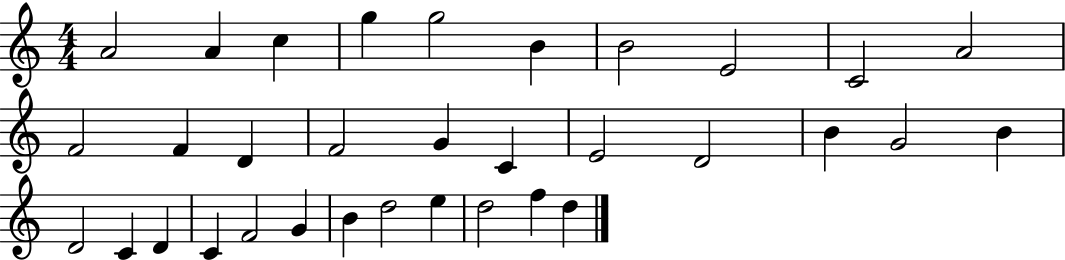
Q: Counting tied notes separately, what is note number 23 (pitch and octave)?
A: C4